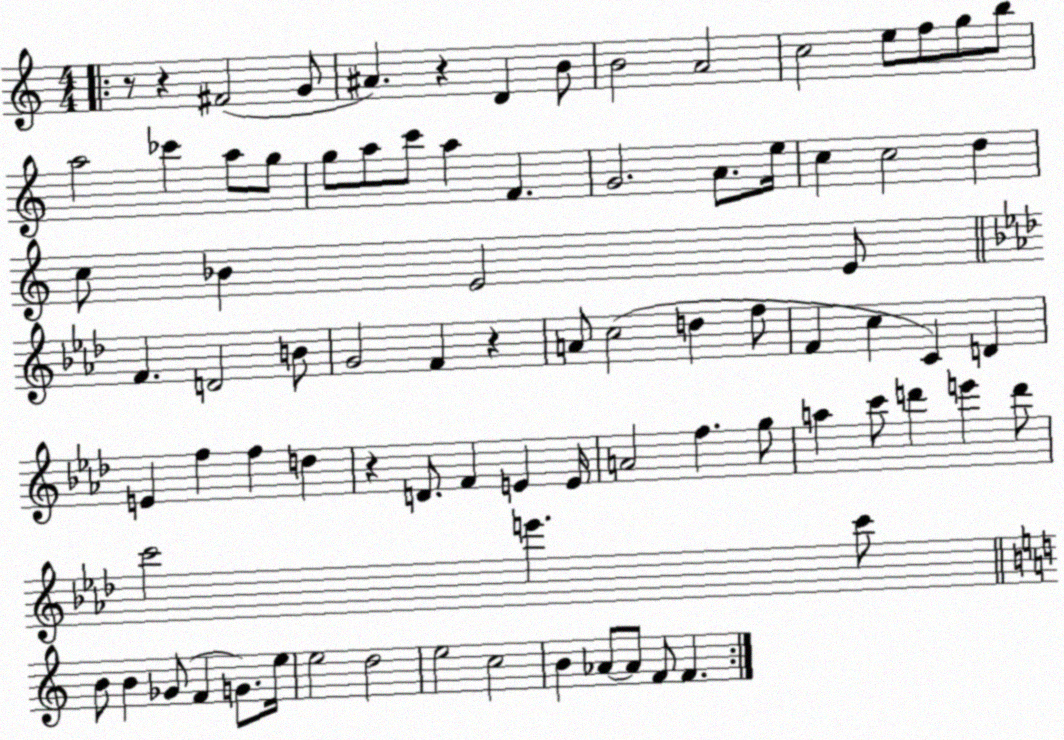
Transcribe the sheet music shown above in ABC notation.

X:1
T:
M:4/4
L:1/8
K:C
|: z z2 (^F4 G | ^A3) z2 D2 B | B4 A4 | c4 e f g b |
a4 _c'2 a g | g a c' a2 F3 | G6 A3/2 e/2 | c2 c4 d2 |
c _B2 E4 E ||
K:Fm
F3 =D4 =B | G4 F2 z2 | =A (c4 =d2 f | F2 c2 C2) =D2 |
=E2 f2 f2 =d2 | z2 =D3/2 F2 =E2 =E/2 | =A4 f3 g | =a2 c' =d'2 =e'2 =d' |
c'4 =e'3 c' ||
K:C
B B2 (_G F2 =G3/2) e/2 | e4 d4 | e4 c4 | B2 _A- _A F F3 :|